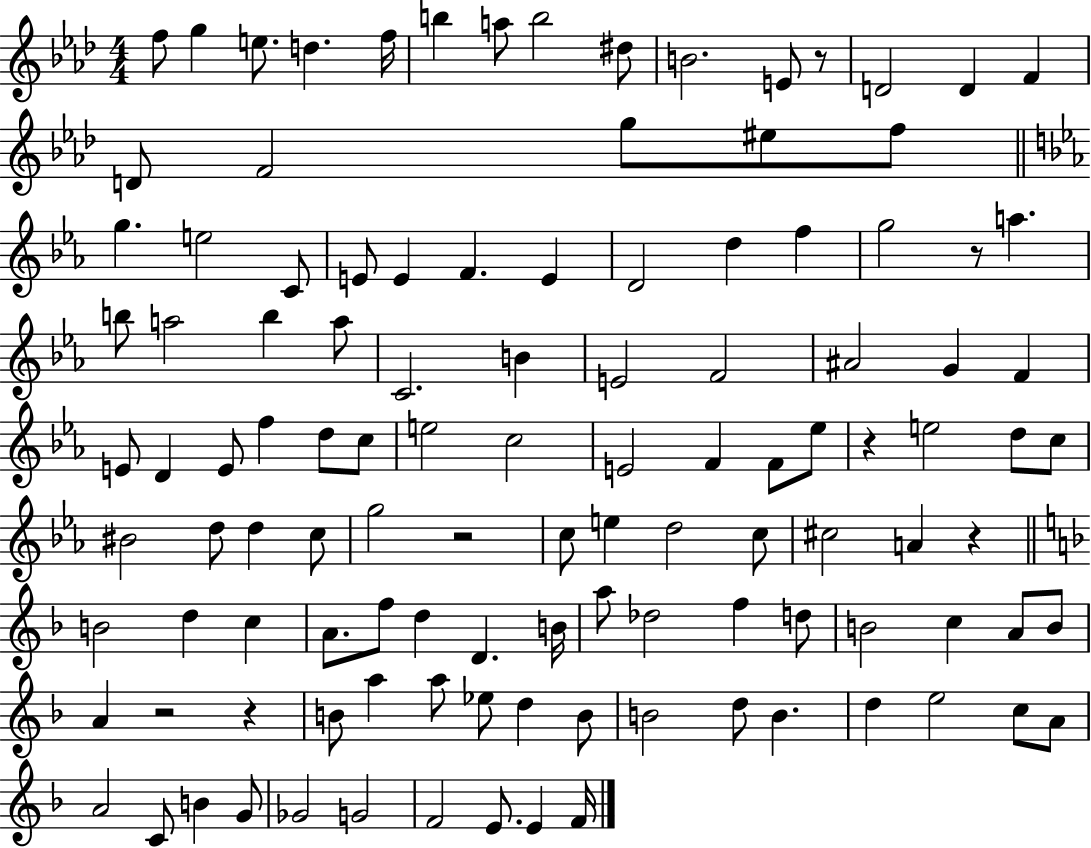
{
  \clef treble
  \numericTimeSignature
  \time 4/4
  \key aes \major
  f''8 g''4 e''8. d''4. f''16 | b''4 a''8 b''2 dis''8 | b'2. e'8 r8 | d'2 d'4 f'4 | \break d'8 f'2 g''8 eis''8 f''8 | \bar "||" \break \key c \minor g''4. e''2 c'8 | e'8 e'4 f'4. e'4 | d'2 d''4 f''4 | g''2 r8 a''4. | \break b''8 a''2 b''4 a''8 | c'2. b'4 | e'2 f'2 | ais'2 g'4 f'4 | \break e'8 d'4 e'8 f''4 d''8 c''8 | e''2 c''2 | e'2 f'4 f'8 ees''8 | r4 e''2 d''8 c''8 | \break bis'2 d''8 d''4 c''8 | g''2 r2 | c''8 e''4 d''2 c''8 | cis''2 a'4 r4 | \break \bar "||" \break \key f \major b'2 d''4 c''4 | a'8. f''8 d''4 d'4. b'16 | a''8 des''2 f''4 d''8 | b'2 c''4 a'8 b'8 | \break a'4 r2 r4 | b'8 a''4 a''8 ees''8 d''4 b'8 | b'2 d''8 b'4. | d''4 e''2 c''8 a'8 | \break a'2 c'8 b'4 g'8 | ges'2 g'2 | f'2 e'8. e'4 f'16 | \bar "|."
}